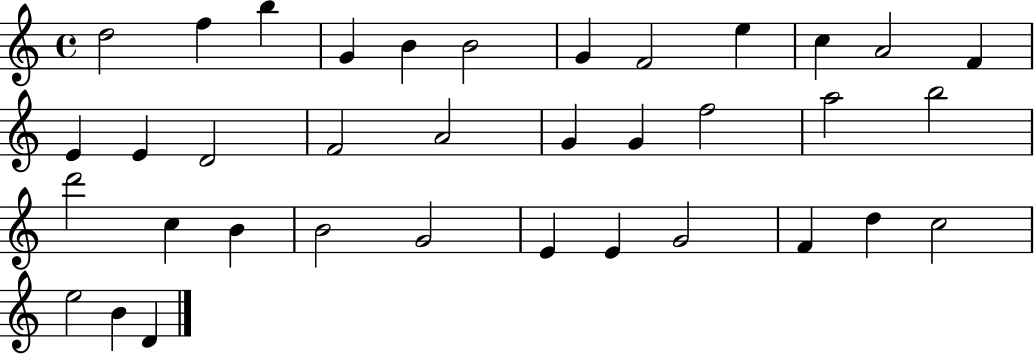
D5/h F5/q B5/q G4/q B4/q B4/h G4/q F4/h E5/q C5/q A4/h F4/q E4/q E4/q D4/h F4/h A4/h G4/q G4/q F5/h A5/h B5/h D6/h C5/q B4/q B4/h G4/h E4/q E4/q G4/h F4/q D5/q C5/h E5/h B4/q D4/q